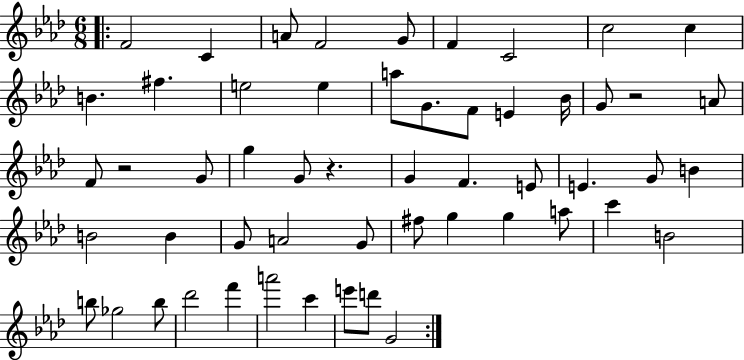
{
  \clef treble
  \numericTimeSignature
  \time 6/8
  \key aes \major
  \repeat volta 2 { \bar ".|:" f'2 c'4 | a'8 f'2 g'8 | f'4 c'2 | c''2 c''4 | \break b'4. fis''4. | e''2 e''4 | a''8 g'8. f'8 e'4 bes'16 | g'8 r2 a'8 | \break f'8 r2 g'8 | g''4 g'8 r4. | g'4 f'4. e'8 | e'4. g'8 b'4 | \break b'2 b'4 | g'8 a'2 g'8 | fis''8 g''4 g''4 a''8 | c'''4 b'2 | \break b''8 ges''2 b''8 | des'''2 f'''4 | a'''2 c'''4 | e'''8 d'''8 g'2 | \break }
}